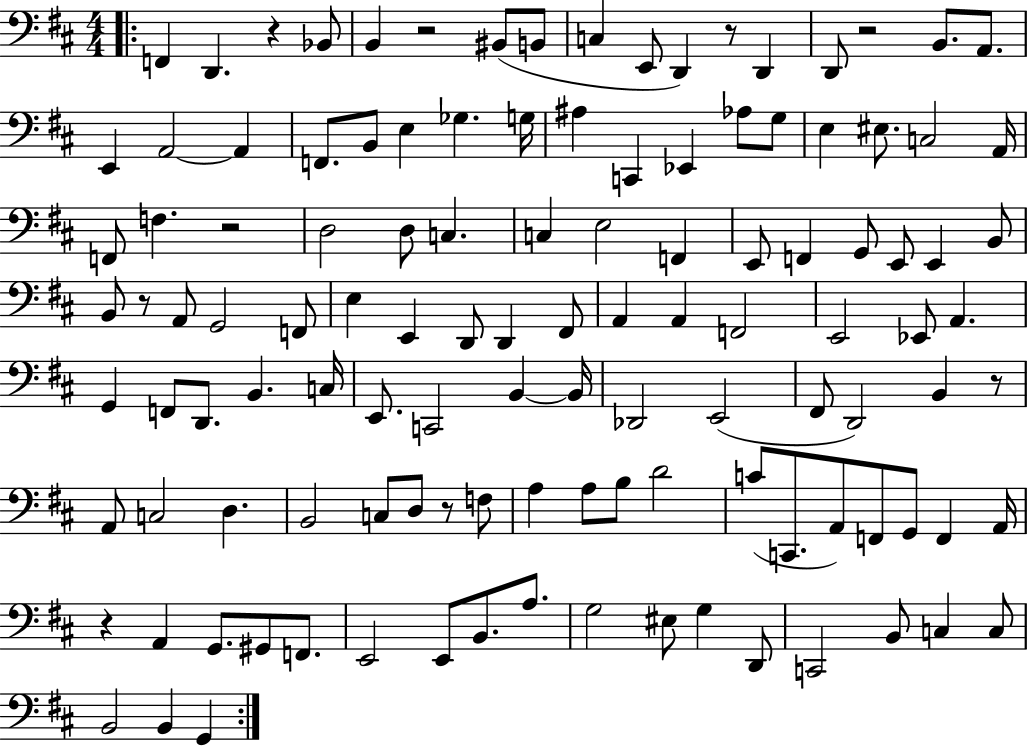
F2/q D2/q. R/q Bb2/e B2/q R/h B#2/e B2/e C3/q E2/e D2/q R/e D2/q D2/e R/h B2/e. A2/e. E2/q A2/h A2/q F2/e. B2/e E3/q Gb3/q. G3/s A#3/q C2/q Eb2/q Ab3/e G3/e E3/q E#3/e. C3/h A2/s F2/e F3/q. R/h D3/h D3/e C3/q. C3/q E3/h F2/q E2/e F2/q G2/e E2/e E2/q B2/e B2/e R/e A2/e G2/h F2/e E3/q E2/q D2/e D2/q F#2/e A2/q A2/q F2/h E2/h Eb2/e A2/q. G2/q F2/e D2/e. B2/q. C3/s E2/e. C2/h B2/q B2/s Db2/h E2/h F#2/e D2/h B2/q R/e A2/e C3/h D3/q. B2/h C3/e D3/e R/e F3/e A3/q A3/e B3/e D4/h C4/e C2/e. A2/e F2/e G2/e F2/q A2/s R/q A2/q G2/e. G#2/e F2/e. E2/h E2/e B2/e. A3/e. G3/h E#3/e G3/q D2/e C2/h B2/e C3/q C3/e B2/h B2/q G2/q